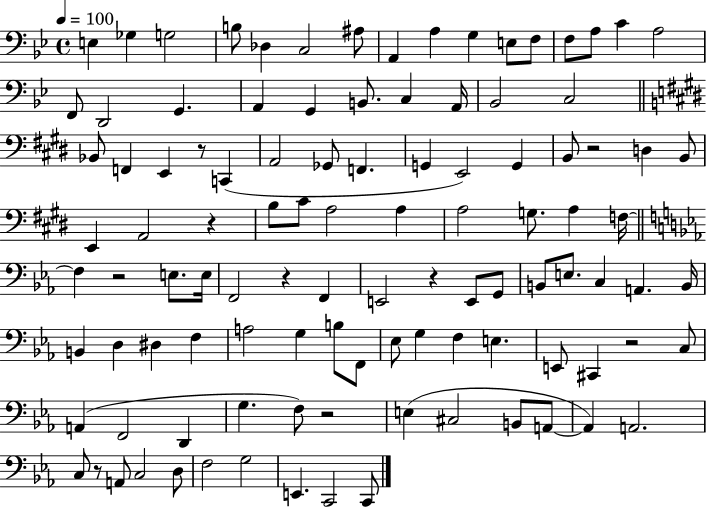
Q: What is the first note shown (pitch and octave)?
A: E3